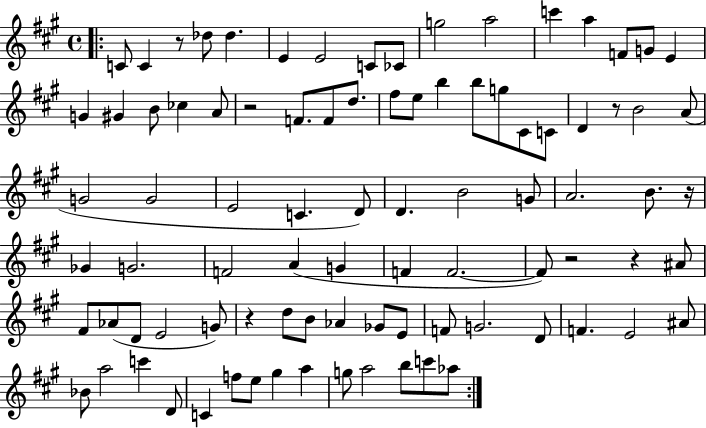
X:1
T:
M:C
L:1/8
K:A
|: =C =C2 z _d _d3 | E2 E4 =C _C | =g4 a4 | =c'2 a2 =F =G E2 |
=G2 ^G2 B _c2 A | z4 =F3/2 =F d3/2 | f e b2 b =g C =C | D2 z B4 (A |
=G4 =G4 | E4 =C3 D) | D3 B4 =G | A6 B3/2 z/2 |
_G2 =G6 | =F4 (A2 =G2 | =F2 =F6- | =F) z4 z2 ^A |
F (_A D E4 =G) | z2 d B _A2 _G E | =F =G6 D | =F3 E4 ^A |
_B a4 =c'2 D | =C2 =f e g2 a2 | =g a4 b =c' _a :|